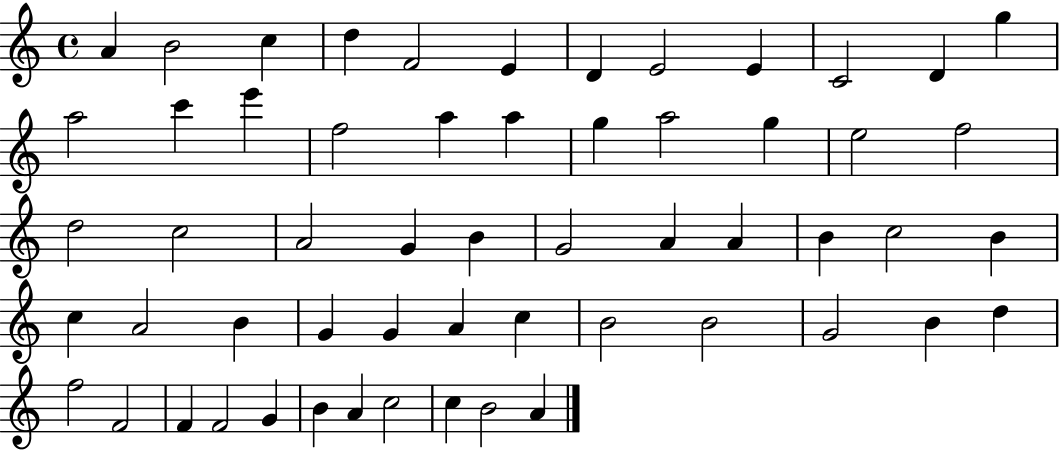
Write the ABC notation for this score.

X:1
T:
M:C
L:1/8
K:C
A2 B4 c2 | d2 F4 E2 | D2 E4 E2 | C4 D2 g2 |
a4 c'2 e'2 | f4 a2 a2 | g2 a4 g2 | e4 f4 |
d4 c4 | A4 G2 B2 | G4 A2 A2 | B2 c4 B2 |
c2 A4 B2 | G2 G2 A2 c2 | B4 B4 | G4 B2 d2 |
f4 F4 | F2 F4 G2 | B2 A2 c4 | c2 B4 A2 |]